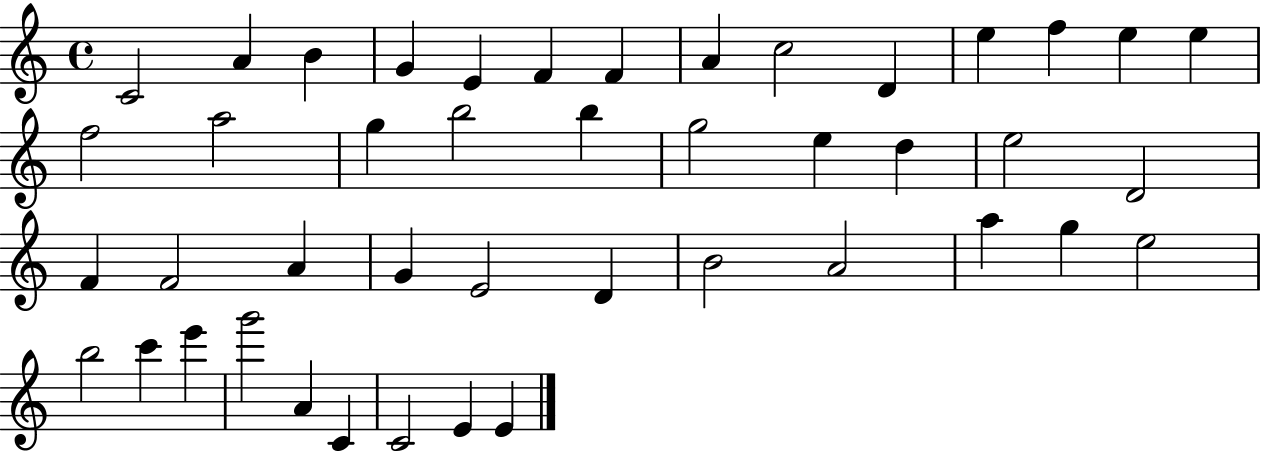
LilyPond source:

{
  \clef treble
  \time 4/4
  \defaultTimeSignature
  \key c \major
  c'2 a'4 b'4 | g'4 e'4 f'4 f'4 | a'4 c''2 d'4 | e''4 f''4 e''4 e''4 | \break f''2 a''2 | g''4 b''2 b''4 | g''2 e''4 d''4 | e''2 d'2 | \break f'4 f'2 a'4 | g'4 e'2 d'4 | b'2 a'2 | a''4 g''4 e''2 | \break b''2 c'''4 e'''4 | g'''2 a'4 c'4 | c'2 e'4 e'4 | \bar "|."
}